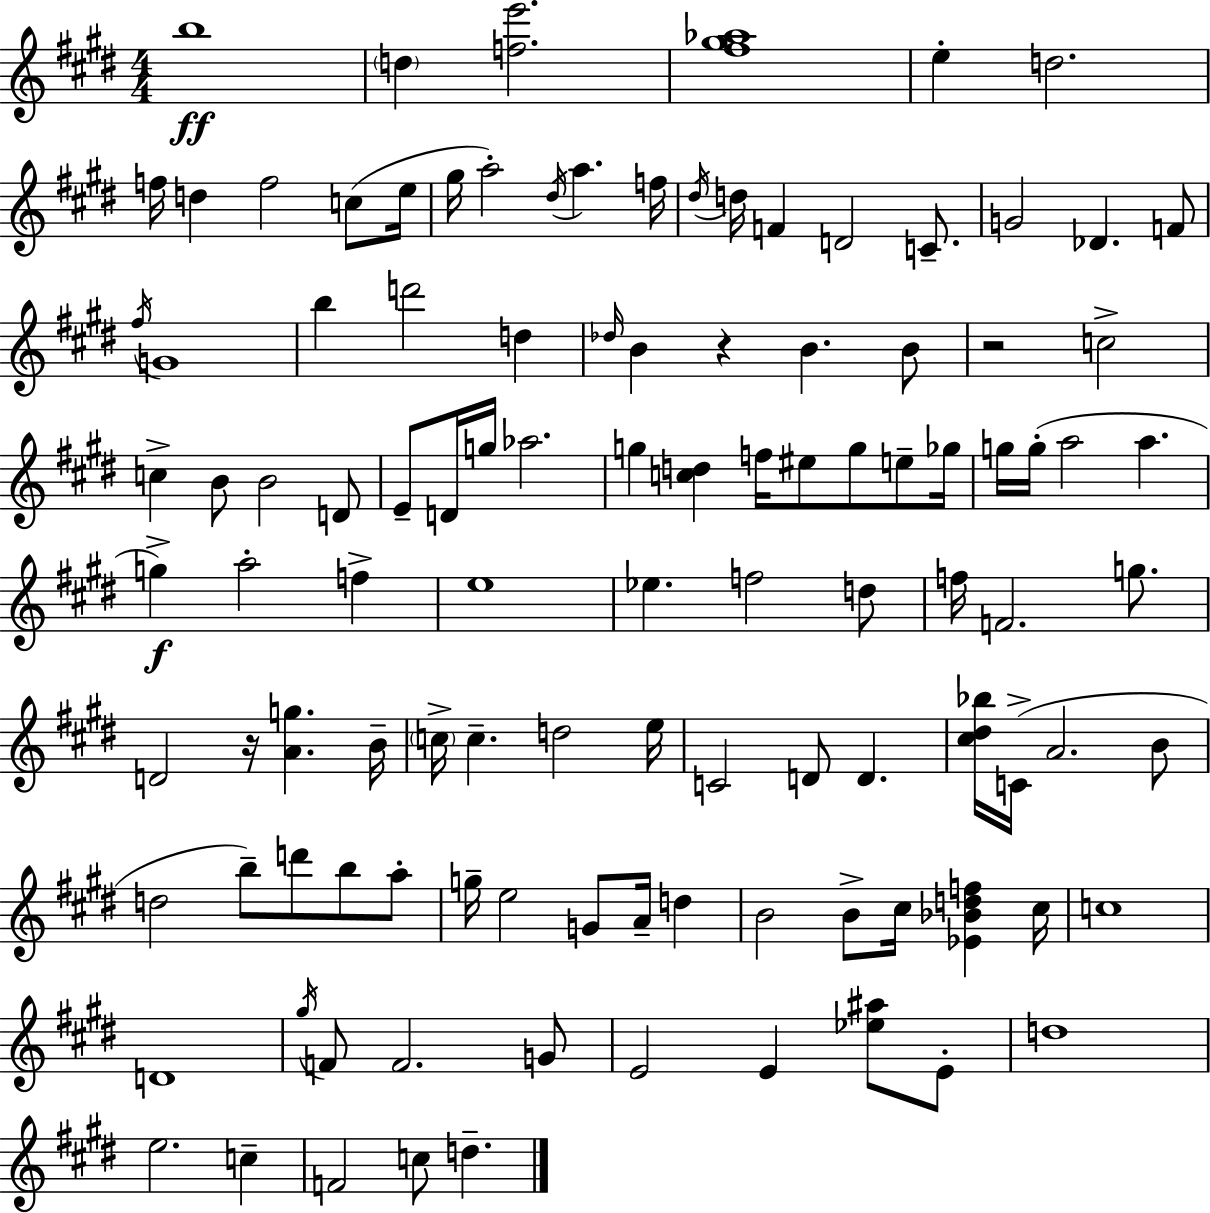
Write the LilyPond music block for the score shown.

{
  \clef treble
  \numericTimeSignature
  \time 4/4
  \key e \major
  b''1\ff | \parenthesize d''4 <f'' e'''>2. | <fis'' gis'' aes''>1 | e''4-. d''2. | \break f''16 d''4 f''2 c''8( e''16 | gis''16 a''2-.) \acciaccatura { dis''16 } a''4. f''16 | \acciaccatura { dis''16 } d''16 f'4 d'2 c'8.-- | g'2 des'4. f'8 | \break \acciaccatura { fis''16 } g'1 | b''4 d'''2 d''4 | \grace { des''16 } b'4 r4 b'4. b'8 | r2 c''2-> | \break c''4-> b'8 b'2 d'8 | e'8-- d'16 g''16 aes''2. | g''4 <c'' d''>4 f''16 eis''8 g''8 e''8-- ges''16 | g''16 g''16-.( a''2 a''4. | \break g''4->\f) a''2-. f''4-> | e''1 | ees''4. f''2 d''8 | f''16 f'2. g''8. | \break d'2 r16 <a' g''>4. b'16-- | \parenthesize c''16-> c''4.-- d''2 e''16 | c'2 d'8 d'4. | <cis'' dis'' bes''>16 c'16->( a'2. b'8 | \break d''2 b''8--) d'''8 b''8 a''8-. | g''16-- e''2 g'8 a'16-- d''4 | b'2 b'8-> cis''16 <ees' bes' d'' f''>4 cis''16 | c''1 | \break d'1 | \acciaccatura { gis''16 } f'8 f'2. g'8 | e'2 e'4 <ees'' ais''>8 e'8-. | d''1 | \break e''2. c''4-- | f'2 c''8 d''4.-- | \bar "|."
}